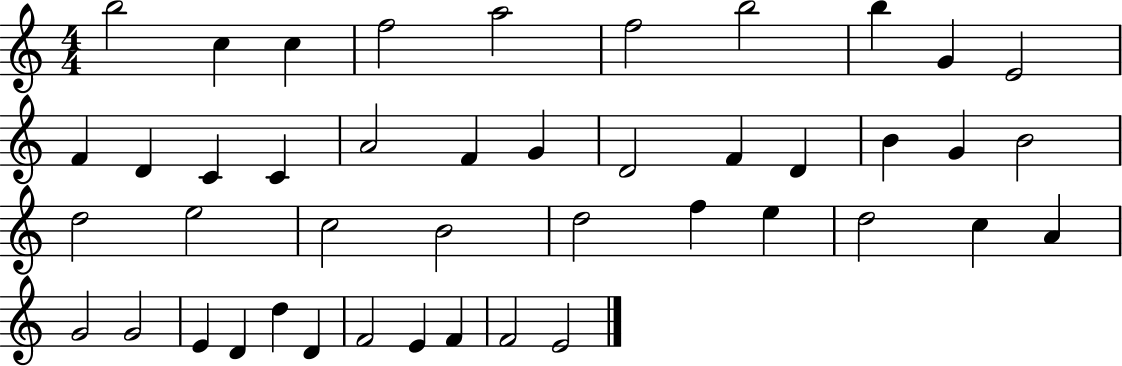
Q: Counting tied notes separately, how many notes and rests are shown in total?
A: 44